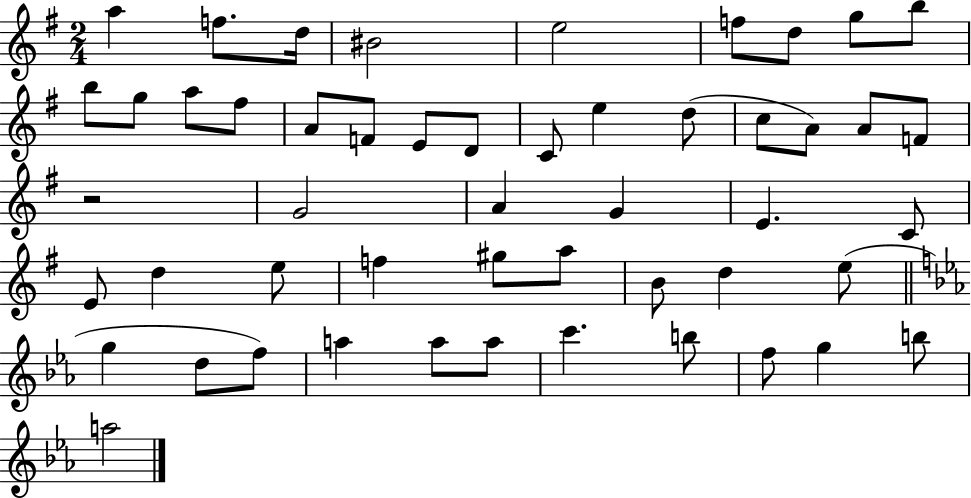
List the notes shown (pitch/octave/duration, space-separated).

A5/q F5/e. D5/s B#4/h E5/h F5/e D5/e G5/e B5/e B5/e G5/e A5/e F#5/e A4/e F4/e E4/e D4/e C4/e E5/q D5/e C5/e A4/e A4/e F4/e R/h G4/h A4/q G4/q E4/q. C4/e E4/e D5/q E5/e F5/q G#5/e A5/e B4/e D5/q E5/e G5/q D5/e F5/e A5/q A5/e A5/e C6/q. B5/e F5/e G5/q B5/e A5/h